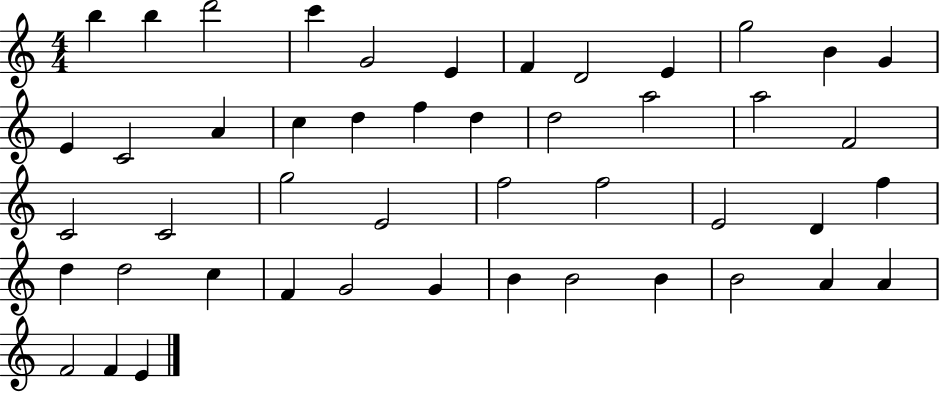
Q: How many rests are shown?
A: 0